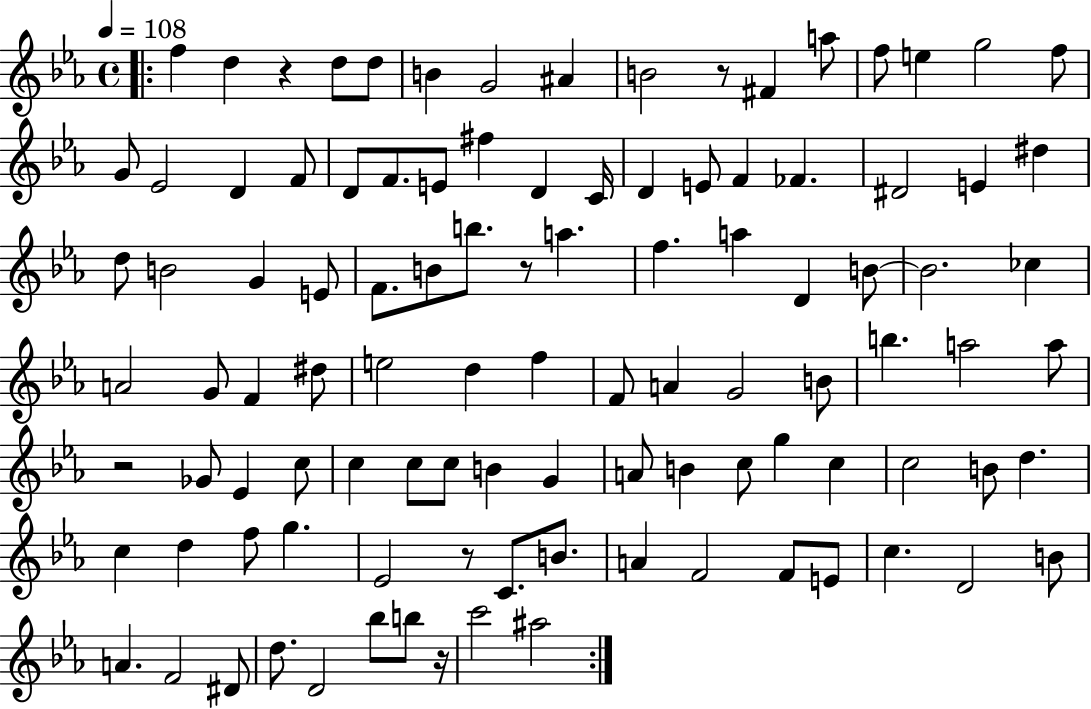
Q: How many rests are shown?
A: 6